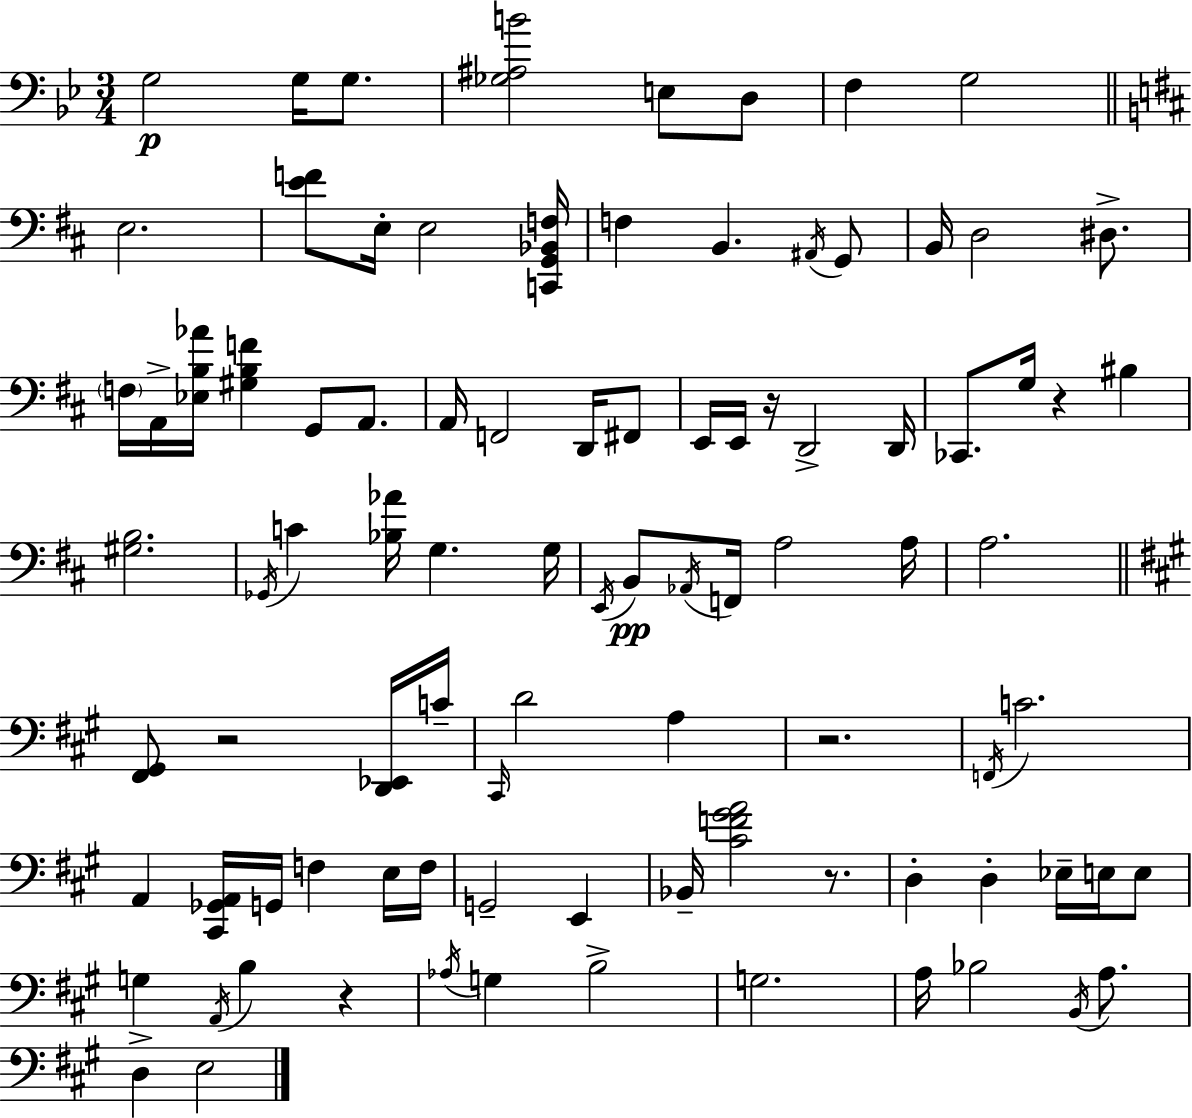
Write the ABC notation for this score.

X:1
T:
M:3/4
L:1/8
K:Gm clef=bass
!p!G,4 G,/2 G,3/2 | [_G,^A,=B]4 =E, D, | F,2 G,4 ||
K:D clef=bass
E,6 | [E=F] .E,/2 E,4 [=C,,G,,_B,,=F,]/2 | =F,2 B,,3 {/^A,,/2} G,, | B,,/2 D,4 !accent!^D,3/2 |
=F,/2 !accent!A,,/2 [_E,B,_A]/2 [^G,B,=F]2 =G,, =A,,3/2 | A,,/2 =F,,4 D,,/2 ^F,, | E,,/2 E,,/2 z/2 !accent!D,,4 D,,/2 | _C,,3/2 G,/2 z2 ^B,2 |
[^G,B,]6 | {/_G,,/2} =C2 [_B,_A]/2 =G,3 =G,/2 | {/E,,/2} !pp!B,, {/_A,,/2} =F,,/2 =A,4 =A,/2 | A,6 ||
K:A clef=bass
[F,,G,,] z4 [D,,_E,,]/2 !tenuto!=C/2 | {C,,/2} D4 A,2 | z6 | {/=F,,/2} =C6 |
A,,2 [C,,_G,,A,,]/2 =G,,/2 =F,2 E,/2 =F,/2 | !tenuto!=G,,4 E,,2 | !tenuto!_B,,/2 [C=FGA]4 z3/2 | .D,2 .D,2 !tenuto!_E,/2 =E,/2 =E, |
=G,2 {/A,,/2} B,2 z2 | {/_A,/2} =G,2 !accent!B,4 | =G,6 | A,/2 _B,4 {/=B,,/2} A,3/2 |
!accent!D,2 E,4 |]